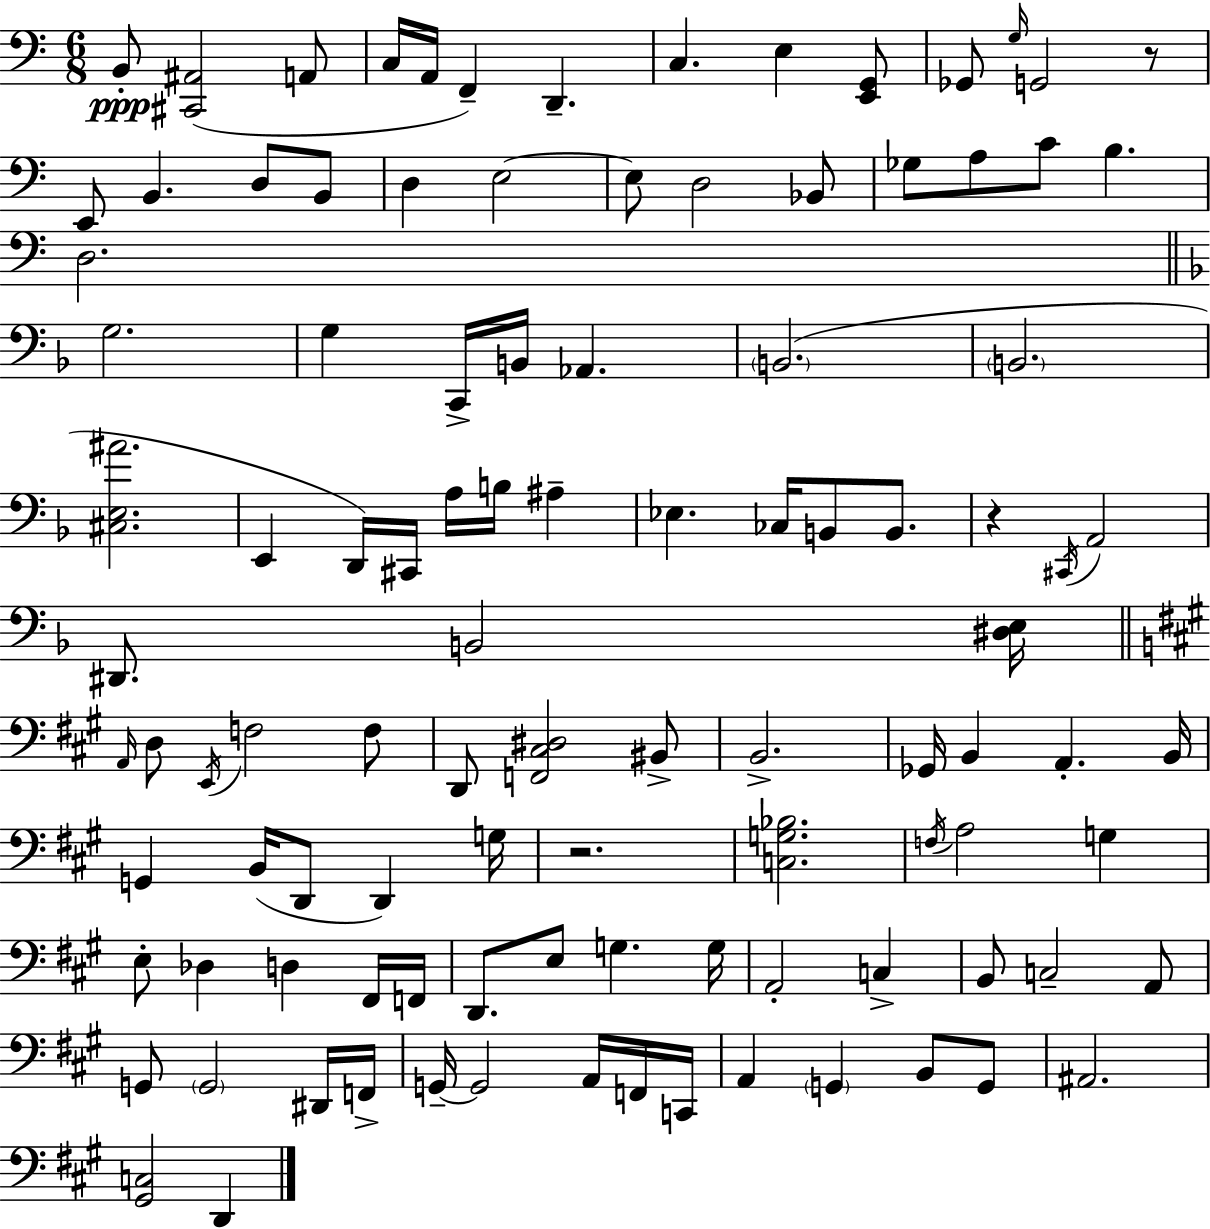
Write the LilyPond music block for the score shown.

{
  \clef bass
  \numericTimeSignature
  \time 6/8
  \key a \minor
  b,8-.\ppp <cis, ais,>2( a,8 | c16 a,16 f,4--) d,4.-- | c4. e4 <e, g,>8 | ges,8 \grace { g16 } g,2 r8 | \break e,8 b,4. d8 b,8 | d4 e2~ | e8 d2 bes,8 | ges8 a8 c'8 b4. | \break d2. | \bar "||" \break \key f \major g2. | g4 c,16-> b,16 aes,4. | \parenthesize b,2.( | \parenthesize b,2. | \break <cis e ais'>2. | e,4 d,16) cis,16 a16 b16 ais4-- | ees4. ces16 b,8 b,8. | r4 \acciaccatura { cis,16 } a,2 | \break dis,8. b,2 <dis e>16 | \bar "||" \break \key a \major \grace { a,16 } d8 \acciaccatura { e,16 } f2 f8 | d,8 <f, cis dis>2 bis,8-> | b,2.-> | ges,16 b,4 a,4.-. b,16 | \break g,4 b,16( d,8 d,4) g16 | r2. | <c g bes>2. | \acciaccatura { f16 } a2 g4 | \break e8-. des4 d4 fis,16 f,16 | d,8. e8 g4. g16 | a,2-. c4-> | b,8 c2-- a,8 | \break g,8 \parenthesize g,2 dis,16 f,16-> | g,16--~ g,2 a,16 f,16 c,16 | a,4 \parenthesize g,4 b,8 g,8 | ais,2. | \break <gis, c>2 d,4 | \bar "|."
}